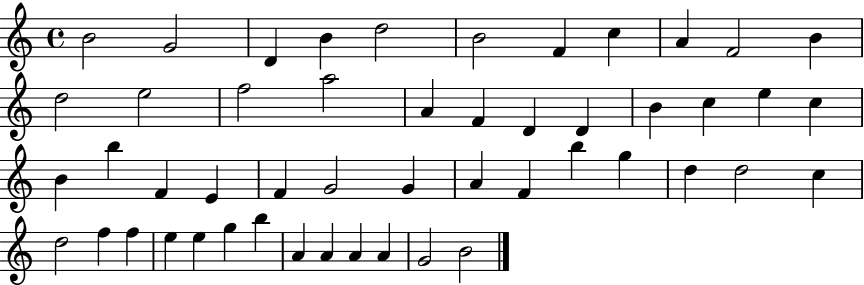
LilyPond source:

{
  \clef treble
  \time 4/4
  \defaultTimeSignature
  \key c \major
  b'2 g'2 | d'4 b'4 d''2 | b'2 f'4 c''4 | a'4 f'2 b'4 | \break d''2 e''2 | f''2 a''2 | a'4 f'4 d'4 d'4 | b'4 c''4 e''4 c''4 | \break b'4 b''4 f'4 e'4 | f'4 g'2 g'4 | a'4 f'4 b''4 g''4 | d''4 d''2 c''4 | \break d''2 f''4 f''4 | e''4 e''4 g''4 b''4 | a'4 a'4 a'4 a'4 | g'2 b'2 | \break \bar "|."
}